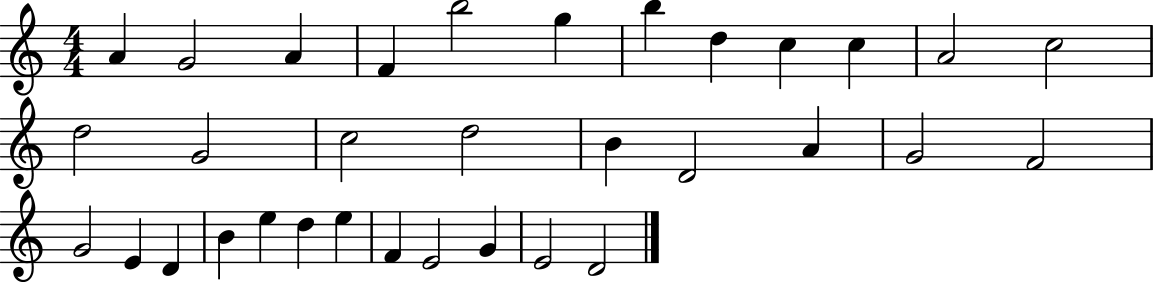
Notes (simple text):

A4/q G4/h A4/q F4/q B5/h G5/q B5/q D5/q C5/q C5/q A4/h C5/h D5/h G4/h C5/h D5/h B4/q D4/h A4/q G4/h F4/h G4/h E4/q D4/q B4/q E5/q D5/q E5/q F4/q E4/h G4/q E4/h D4/h